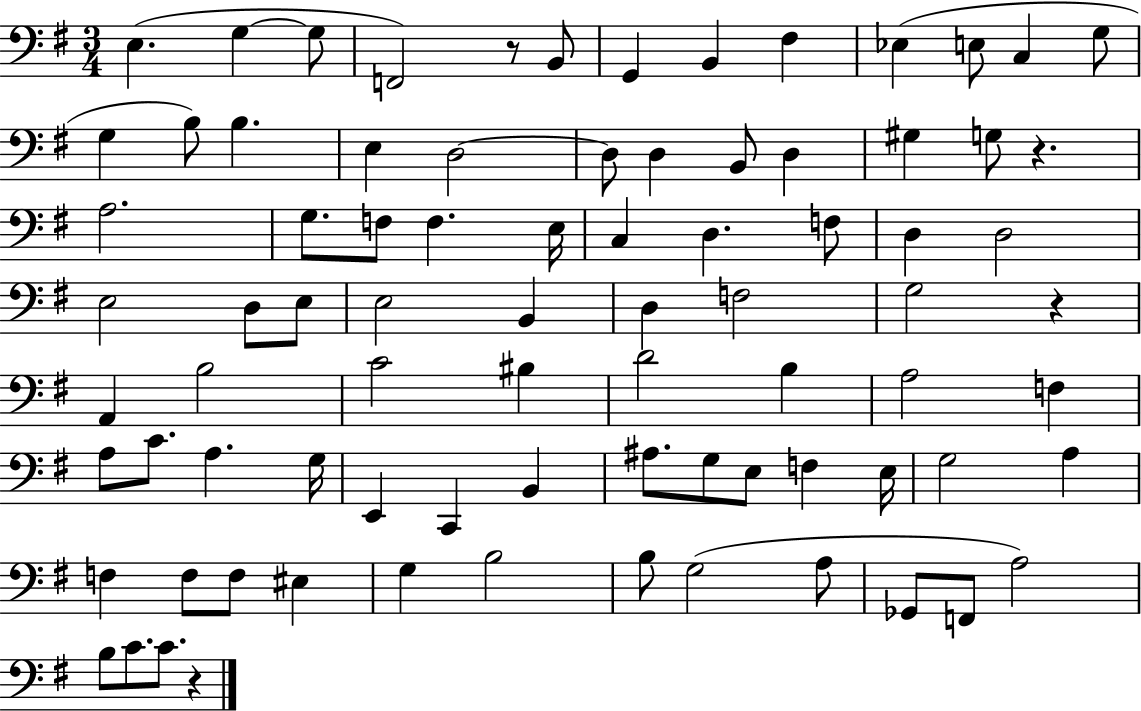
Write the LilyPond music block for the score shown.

{
  \clef bass
  \numericTimeSignature
  \time 3/4
  \key g \major
  e4.( g4~ g8 | f,2) r8 b,8 | g,4 b,4 fis4 | ees4( e8 c4 g8 | \break g4 b8) b4. | e4 d2~ | d8 d4 b,8 d4 | gis4 g8 r4. | \break a2. | g8. f8 f4. e16 | c4 d4. f8 | d4 d2 | \break e2 d8 e8 | e2 b,4 | d4 f2 | g2 r4 | \break a,4 b2 | c'2 bis4 | d'2 b4 | a2 f4 | \break a8 c'8. a4. g16 | e,4 c,4 b,4 | ais8. g8 e8 f4 e16 | g2 a4 | \break f4 f8 f8 eis4 | g4 b2 | b8 g2( a8 | ges,8 f,8 a2) | \break b8 c'8. c'8. r4 | \bar "|."
}